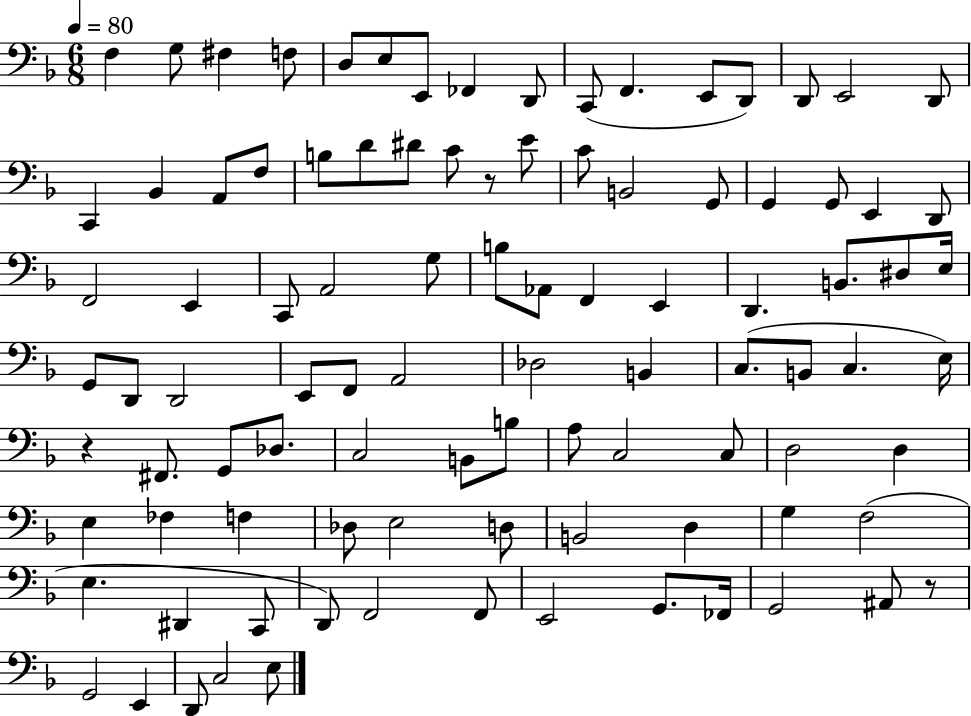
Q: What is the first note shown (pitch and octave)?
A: F3